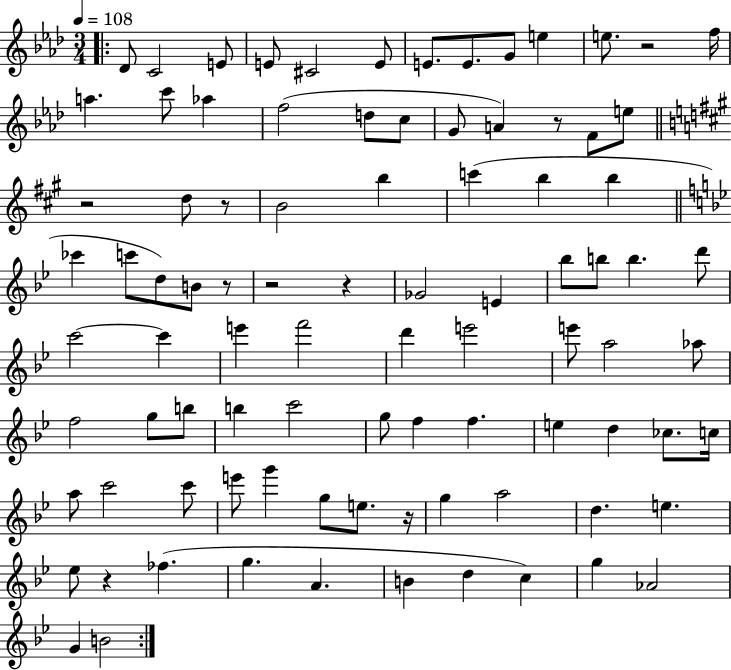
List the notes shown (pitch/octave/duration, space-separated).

Db4/e C4/h E4/e E4/e C#4/h E4/e E4/e. E4/e. G4/e E5/q E5/e. R/h F5/s A5/q. C6/e Ab5/q F5/h D5/e C5/e G4/e A4/q R/e F4/e E5/e R/h D5/e R/e B4/h B5/q C6/q B5/q B5/q Cb6/q C6/e D5/e B4/e R/e R/h R/q Gb4/h E4/q Bb5/e B5/e B5/q. D6/e C6/h C6/q E6/q F6/h D6/q E6/h E6/e A5/h Ab5/e F5/h G5/e B5/e B5/q C6/h G5/e F5/q F5/q. E5/q D5/q Cb5/e. C5/s A5/e C6/h C6/e E6/e G6/q G5/e E5/e. R/s G5/q A5/h D5/q. E5/q. Eb5/e R/q Fb5/q. G5/q. A4/q. B4/q D5/q C5/q G5/q Ab4/h G4/q B4/h